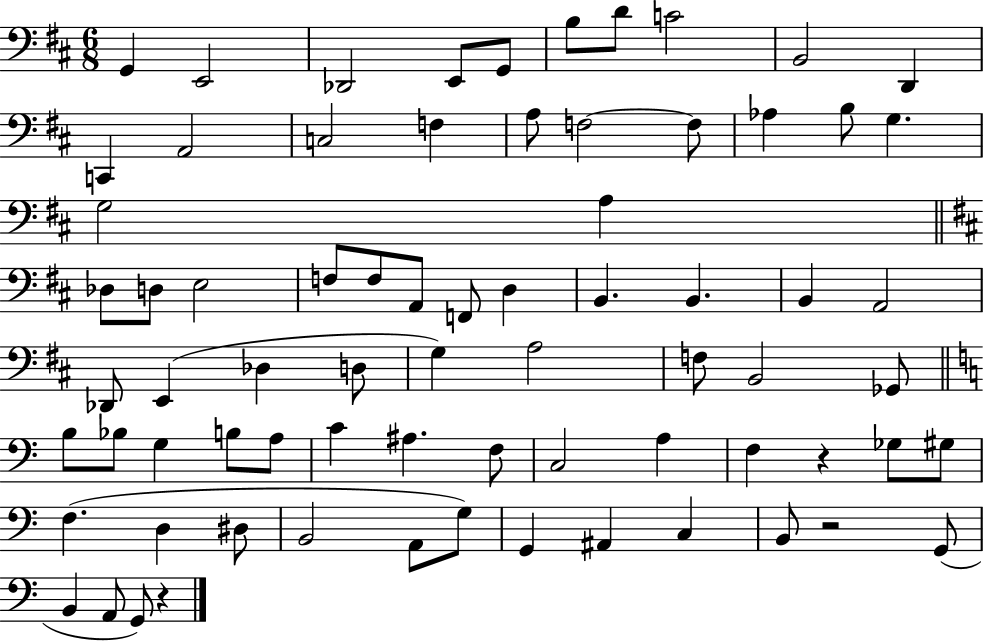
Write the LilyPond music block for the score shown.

{
  \clef bass
  \numericTimeSignature
  \time 6/8
  \key d \major
  g,4 e,2 | des,2 e,8 g,8 | b8 d'8 c'2 | b,2 d,4 | \break c,4 a,2 | c2 f4 | a8 f2~ f8 | aes4 b8 g4. | \break g2 a4 | \bar "||" \break \key d \major des8 d8 e2 | f8 f8 a,8 f,8 d4 | b,4. b,4. | b,4 a,2 | \break des,8 e,4( des4 d8 | g4) a2 | f8 b,2 ges,8 | \bar "||" \break \key a \minor b8 bes8 g4 b8 a8 | c'4 ais4. f8 | c2 a4 | f4 r4 ges8 gis8 | \break f4.( d4 dis8 | b,2 a,8 g8) | g,4 ais,4 c4 | b,8 r2 g,8( | \break b,4 a,8 g,8) r4 | \bar "|."
}